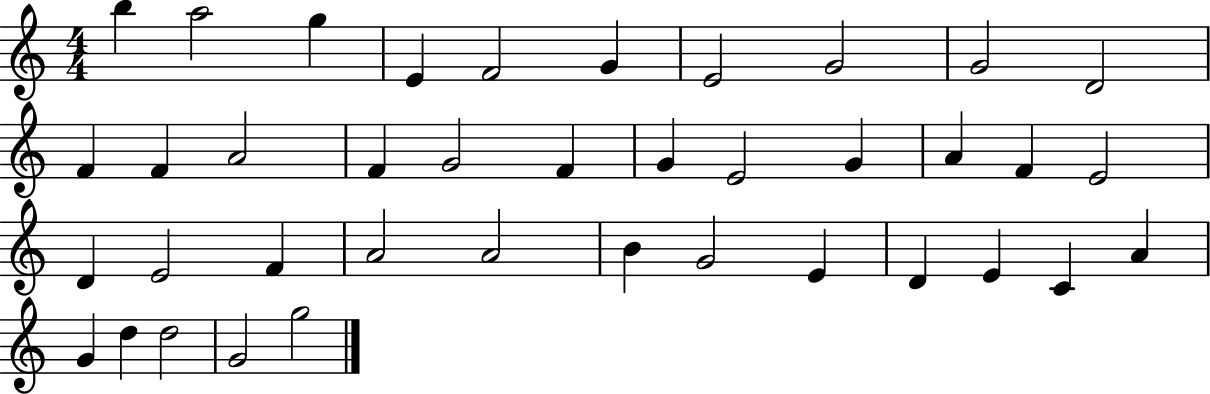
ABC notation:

X:1
T:
M:4/4
L:1/8
K:C
b2 a4 g2 | E2 F4 G2 | E4 G4 | G4 D4 |
F2 F2 A4 | F2 G4 F2 | G2 E4 G2 | A2 F2 E4 |
D2 E4 F2 | A4 A4 | B2 G4 E2 | D2 E2 C2 A2 |
G2 d2 d4 | G4 g4 |]